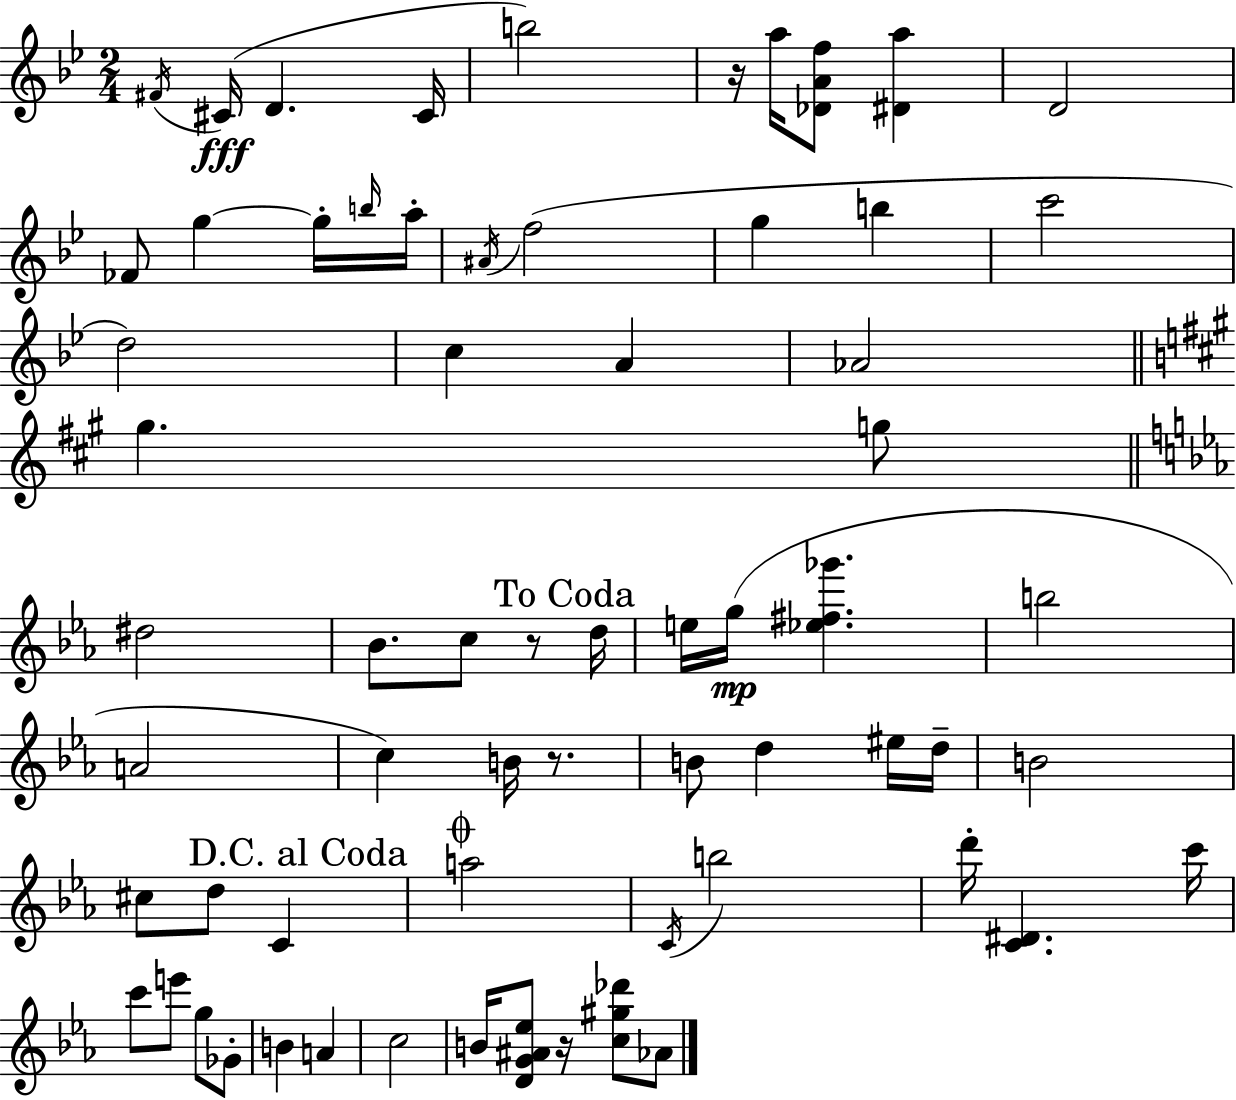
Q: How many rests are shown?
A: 4